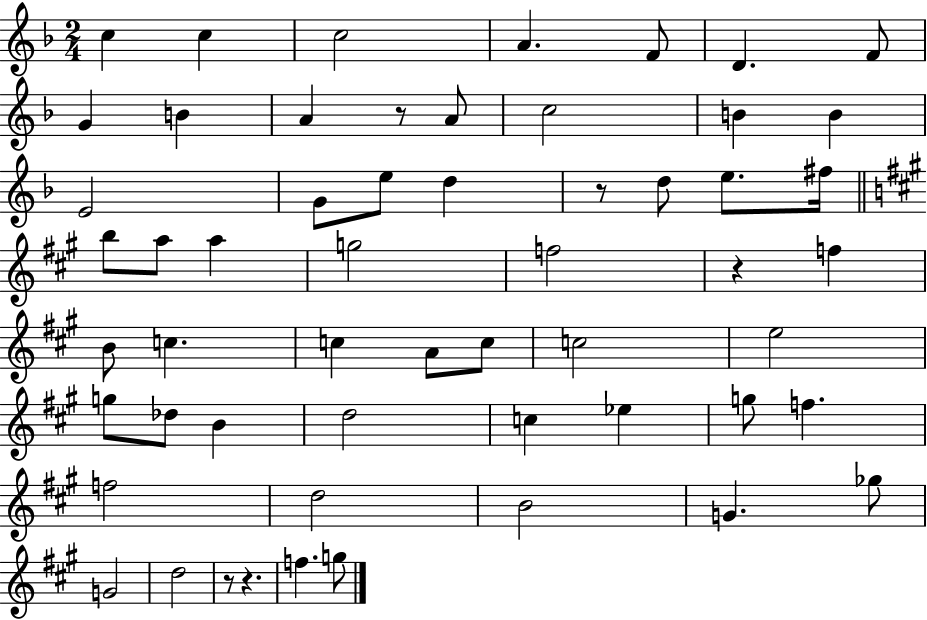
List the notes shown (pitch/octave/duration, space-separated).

C5/q C5/q C5/h A4/q. F4/e D4/q. F4/e G4/q B4/q A4/q R/e A4/e C5/h B4/q B4/q E4/h G4/e E5/e D5/q R/e D5/e E5/e. F#5/s B5/e A5/e A5/q G5/h F5/h R/q F5/q B4/e C5/q. C5/q A4/e C5/e C5/h E5/h G5/e Db5/e B4/q D5/h C5/q Eb5/q G5/e F5/q. F5/h D5/h B4/h G4/q. Gb5/e G4/h D5/h R/e R/q. F5/q. G5/e